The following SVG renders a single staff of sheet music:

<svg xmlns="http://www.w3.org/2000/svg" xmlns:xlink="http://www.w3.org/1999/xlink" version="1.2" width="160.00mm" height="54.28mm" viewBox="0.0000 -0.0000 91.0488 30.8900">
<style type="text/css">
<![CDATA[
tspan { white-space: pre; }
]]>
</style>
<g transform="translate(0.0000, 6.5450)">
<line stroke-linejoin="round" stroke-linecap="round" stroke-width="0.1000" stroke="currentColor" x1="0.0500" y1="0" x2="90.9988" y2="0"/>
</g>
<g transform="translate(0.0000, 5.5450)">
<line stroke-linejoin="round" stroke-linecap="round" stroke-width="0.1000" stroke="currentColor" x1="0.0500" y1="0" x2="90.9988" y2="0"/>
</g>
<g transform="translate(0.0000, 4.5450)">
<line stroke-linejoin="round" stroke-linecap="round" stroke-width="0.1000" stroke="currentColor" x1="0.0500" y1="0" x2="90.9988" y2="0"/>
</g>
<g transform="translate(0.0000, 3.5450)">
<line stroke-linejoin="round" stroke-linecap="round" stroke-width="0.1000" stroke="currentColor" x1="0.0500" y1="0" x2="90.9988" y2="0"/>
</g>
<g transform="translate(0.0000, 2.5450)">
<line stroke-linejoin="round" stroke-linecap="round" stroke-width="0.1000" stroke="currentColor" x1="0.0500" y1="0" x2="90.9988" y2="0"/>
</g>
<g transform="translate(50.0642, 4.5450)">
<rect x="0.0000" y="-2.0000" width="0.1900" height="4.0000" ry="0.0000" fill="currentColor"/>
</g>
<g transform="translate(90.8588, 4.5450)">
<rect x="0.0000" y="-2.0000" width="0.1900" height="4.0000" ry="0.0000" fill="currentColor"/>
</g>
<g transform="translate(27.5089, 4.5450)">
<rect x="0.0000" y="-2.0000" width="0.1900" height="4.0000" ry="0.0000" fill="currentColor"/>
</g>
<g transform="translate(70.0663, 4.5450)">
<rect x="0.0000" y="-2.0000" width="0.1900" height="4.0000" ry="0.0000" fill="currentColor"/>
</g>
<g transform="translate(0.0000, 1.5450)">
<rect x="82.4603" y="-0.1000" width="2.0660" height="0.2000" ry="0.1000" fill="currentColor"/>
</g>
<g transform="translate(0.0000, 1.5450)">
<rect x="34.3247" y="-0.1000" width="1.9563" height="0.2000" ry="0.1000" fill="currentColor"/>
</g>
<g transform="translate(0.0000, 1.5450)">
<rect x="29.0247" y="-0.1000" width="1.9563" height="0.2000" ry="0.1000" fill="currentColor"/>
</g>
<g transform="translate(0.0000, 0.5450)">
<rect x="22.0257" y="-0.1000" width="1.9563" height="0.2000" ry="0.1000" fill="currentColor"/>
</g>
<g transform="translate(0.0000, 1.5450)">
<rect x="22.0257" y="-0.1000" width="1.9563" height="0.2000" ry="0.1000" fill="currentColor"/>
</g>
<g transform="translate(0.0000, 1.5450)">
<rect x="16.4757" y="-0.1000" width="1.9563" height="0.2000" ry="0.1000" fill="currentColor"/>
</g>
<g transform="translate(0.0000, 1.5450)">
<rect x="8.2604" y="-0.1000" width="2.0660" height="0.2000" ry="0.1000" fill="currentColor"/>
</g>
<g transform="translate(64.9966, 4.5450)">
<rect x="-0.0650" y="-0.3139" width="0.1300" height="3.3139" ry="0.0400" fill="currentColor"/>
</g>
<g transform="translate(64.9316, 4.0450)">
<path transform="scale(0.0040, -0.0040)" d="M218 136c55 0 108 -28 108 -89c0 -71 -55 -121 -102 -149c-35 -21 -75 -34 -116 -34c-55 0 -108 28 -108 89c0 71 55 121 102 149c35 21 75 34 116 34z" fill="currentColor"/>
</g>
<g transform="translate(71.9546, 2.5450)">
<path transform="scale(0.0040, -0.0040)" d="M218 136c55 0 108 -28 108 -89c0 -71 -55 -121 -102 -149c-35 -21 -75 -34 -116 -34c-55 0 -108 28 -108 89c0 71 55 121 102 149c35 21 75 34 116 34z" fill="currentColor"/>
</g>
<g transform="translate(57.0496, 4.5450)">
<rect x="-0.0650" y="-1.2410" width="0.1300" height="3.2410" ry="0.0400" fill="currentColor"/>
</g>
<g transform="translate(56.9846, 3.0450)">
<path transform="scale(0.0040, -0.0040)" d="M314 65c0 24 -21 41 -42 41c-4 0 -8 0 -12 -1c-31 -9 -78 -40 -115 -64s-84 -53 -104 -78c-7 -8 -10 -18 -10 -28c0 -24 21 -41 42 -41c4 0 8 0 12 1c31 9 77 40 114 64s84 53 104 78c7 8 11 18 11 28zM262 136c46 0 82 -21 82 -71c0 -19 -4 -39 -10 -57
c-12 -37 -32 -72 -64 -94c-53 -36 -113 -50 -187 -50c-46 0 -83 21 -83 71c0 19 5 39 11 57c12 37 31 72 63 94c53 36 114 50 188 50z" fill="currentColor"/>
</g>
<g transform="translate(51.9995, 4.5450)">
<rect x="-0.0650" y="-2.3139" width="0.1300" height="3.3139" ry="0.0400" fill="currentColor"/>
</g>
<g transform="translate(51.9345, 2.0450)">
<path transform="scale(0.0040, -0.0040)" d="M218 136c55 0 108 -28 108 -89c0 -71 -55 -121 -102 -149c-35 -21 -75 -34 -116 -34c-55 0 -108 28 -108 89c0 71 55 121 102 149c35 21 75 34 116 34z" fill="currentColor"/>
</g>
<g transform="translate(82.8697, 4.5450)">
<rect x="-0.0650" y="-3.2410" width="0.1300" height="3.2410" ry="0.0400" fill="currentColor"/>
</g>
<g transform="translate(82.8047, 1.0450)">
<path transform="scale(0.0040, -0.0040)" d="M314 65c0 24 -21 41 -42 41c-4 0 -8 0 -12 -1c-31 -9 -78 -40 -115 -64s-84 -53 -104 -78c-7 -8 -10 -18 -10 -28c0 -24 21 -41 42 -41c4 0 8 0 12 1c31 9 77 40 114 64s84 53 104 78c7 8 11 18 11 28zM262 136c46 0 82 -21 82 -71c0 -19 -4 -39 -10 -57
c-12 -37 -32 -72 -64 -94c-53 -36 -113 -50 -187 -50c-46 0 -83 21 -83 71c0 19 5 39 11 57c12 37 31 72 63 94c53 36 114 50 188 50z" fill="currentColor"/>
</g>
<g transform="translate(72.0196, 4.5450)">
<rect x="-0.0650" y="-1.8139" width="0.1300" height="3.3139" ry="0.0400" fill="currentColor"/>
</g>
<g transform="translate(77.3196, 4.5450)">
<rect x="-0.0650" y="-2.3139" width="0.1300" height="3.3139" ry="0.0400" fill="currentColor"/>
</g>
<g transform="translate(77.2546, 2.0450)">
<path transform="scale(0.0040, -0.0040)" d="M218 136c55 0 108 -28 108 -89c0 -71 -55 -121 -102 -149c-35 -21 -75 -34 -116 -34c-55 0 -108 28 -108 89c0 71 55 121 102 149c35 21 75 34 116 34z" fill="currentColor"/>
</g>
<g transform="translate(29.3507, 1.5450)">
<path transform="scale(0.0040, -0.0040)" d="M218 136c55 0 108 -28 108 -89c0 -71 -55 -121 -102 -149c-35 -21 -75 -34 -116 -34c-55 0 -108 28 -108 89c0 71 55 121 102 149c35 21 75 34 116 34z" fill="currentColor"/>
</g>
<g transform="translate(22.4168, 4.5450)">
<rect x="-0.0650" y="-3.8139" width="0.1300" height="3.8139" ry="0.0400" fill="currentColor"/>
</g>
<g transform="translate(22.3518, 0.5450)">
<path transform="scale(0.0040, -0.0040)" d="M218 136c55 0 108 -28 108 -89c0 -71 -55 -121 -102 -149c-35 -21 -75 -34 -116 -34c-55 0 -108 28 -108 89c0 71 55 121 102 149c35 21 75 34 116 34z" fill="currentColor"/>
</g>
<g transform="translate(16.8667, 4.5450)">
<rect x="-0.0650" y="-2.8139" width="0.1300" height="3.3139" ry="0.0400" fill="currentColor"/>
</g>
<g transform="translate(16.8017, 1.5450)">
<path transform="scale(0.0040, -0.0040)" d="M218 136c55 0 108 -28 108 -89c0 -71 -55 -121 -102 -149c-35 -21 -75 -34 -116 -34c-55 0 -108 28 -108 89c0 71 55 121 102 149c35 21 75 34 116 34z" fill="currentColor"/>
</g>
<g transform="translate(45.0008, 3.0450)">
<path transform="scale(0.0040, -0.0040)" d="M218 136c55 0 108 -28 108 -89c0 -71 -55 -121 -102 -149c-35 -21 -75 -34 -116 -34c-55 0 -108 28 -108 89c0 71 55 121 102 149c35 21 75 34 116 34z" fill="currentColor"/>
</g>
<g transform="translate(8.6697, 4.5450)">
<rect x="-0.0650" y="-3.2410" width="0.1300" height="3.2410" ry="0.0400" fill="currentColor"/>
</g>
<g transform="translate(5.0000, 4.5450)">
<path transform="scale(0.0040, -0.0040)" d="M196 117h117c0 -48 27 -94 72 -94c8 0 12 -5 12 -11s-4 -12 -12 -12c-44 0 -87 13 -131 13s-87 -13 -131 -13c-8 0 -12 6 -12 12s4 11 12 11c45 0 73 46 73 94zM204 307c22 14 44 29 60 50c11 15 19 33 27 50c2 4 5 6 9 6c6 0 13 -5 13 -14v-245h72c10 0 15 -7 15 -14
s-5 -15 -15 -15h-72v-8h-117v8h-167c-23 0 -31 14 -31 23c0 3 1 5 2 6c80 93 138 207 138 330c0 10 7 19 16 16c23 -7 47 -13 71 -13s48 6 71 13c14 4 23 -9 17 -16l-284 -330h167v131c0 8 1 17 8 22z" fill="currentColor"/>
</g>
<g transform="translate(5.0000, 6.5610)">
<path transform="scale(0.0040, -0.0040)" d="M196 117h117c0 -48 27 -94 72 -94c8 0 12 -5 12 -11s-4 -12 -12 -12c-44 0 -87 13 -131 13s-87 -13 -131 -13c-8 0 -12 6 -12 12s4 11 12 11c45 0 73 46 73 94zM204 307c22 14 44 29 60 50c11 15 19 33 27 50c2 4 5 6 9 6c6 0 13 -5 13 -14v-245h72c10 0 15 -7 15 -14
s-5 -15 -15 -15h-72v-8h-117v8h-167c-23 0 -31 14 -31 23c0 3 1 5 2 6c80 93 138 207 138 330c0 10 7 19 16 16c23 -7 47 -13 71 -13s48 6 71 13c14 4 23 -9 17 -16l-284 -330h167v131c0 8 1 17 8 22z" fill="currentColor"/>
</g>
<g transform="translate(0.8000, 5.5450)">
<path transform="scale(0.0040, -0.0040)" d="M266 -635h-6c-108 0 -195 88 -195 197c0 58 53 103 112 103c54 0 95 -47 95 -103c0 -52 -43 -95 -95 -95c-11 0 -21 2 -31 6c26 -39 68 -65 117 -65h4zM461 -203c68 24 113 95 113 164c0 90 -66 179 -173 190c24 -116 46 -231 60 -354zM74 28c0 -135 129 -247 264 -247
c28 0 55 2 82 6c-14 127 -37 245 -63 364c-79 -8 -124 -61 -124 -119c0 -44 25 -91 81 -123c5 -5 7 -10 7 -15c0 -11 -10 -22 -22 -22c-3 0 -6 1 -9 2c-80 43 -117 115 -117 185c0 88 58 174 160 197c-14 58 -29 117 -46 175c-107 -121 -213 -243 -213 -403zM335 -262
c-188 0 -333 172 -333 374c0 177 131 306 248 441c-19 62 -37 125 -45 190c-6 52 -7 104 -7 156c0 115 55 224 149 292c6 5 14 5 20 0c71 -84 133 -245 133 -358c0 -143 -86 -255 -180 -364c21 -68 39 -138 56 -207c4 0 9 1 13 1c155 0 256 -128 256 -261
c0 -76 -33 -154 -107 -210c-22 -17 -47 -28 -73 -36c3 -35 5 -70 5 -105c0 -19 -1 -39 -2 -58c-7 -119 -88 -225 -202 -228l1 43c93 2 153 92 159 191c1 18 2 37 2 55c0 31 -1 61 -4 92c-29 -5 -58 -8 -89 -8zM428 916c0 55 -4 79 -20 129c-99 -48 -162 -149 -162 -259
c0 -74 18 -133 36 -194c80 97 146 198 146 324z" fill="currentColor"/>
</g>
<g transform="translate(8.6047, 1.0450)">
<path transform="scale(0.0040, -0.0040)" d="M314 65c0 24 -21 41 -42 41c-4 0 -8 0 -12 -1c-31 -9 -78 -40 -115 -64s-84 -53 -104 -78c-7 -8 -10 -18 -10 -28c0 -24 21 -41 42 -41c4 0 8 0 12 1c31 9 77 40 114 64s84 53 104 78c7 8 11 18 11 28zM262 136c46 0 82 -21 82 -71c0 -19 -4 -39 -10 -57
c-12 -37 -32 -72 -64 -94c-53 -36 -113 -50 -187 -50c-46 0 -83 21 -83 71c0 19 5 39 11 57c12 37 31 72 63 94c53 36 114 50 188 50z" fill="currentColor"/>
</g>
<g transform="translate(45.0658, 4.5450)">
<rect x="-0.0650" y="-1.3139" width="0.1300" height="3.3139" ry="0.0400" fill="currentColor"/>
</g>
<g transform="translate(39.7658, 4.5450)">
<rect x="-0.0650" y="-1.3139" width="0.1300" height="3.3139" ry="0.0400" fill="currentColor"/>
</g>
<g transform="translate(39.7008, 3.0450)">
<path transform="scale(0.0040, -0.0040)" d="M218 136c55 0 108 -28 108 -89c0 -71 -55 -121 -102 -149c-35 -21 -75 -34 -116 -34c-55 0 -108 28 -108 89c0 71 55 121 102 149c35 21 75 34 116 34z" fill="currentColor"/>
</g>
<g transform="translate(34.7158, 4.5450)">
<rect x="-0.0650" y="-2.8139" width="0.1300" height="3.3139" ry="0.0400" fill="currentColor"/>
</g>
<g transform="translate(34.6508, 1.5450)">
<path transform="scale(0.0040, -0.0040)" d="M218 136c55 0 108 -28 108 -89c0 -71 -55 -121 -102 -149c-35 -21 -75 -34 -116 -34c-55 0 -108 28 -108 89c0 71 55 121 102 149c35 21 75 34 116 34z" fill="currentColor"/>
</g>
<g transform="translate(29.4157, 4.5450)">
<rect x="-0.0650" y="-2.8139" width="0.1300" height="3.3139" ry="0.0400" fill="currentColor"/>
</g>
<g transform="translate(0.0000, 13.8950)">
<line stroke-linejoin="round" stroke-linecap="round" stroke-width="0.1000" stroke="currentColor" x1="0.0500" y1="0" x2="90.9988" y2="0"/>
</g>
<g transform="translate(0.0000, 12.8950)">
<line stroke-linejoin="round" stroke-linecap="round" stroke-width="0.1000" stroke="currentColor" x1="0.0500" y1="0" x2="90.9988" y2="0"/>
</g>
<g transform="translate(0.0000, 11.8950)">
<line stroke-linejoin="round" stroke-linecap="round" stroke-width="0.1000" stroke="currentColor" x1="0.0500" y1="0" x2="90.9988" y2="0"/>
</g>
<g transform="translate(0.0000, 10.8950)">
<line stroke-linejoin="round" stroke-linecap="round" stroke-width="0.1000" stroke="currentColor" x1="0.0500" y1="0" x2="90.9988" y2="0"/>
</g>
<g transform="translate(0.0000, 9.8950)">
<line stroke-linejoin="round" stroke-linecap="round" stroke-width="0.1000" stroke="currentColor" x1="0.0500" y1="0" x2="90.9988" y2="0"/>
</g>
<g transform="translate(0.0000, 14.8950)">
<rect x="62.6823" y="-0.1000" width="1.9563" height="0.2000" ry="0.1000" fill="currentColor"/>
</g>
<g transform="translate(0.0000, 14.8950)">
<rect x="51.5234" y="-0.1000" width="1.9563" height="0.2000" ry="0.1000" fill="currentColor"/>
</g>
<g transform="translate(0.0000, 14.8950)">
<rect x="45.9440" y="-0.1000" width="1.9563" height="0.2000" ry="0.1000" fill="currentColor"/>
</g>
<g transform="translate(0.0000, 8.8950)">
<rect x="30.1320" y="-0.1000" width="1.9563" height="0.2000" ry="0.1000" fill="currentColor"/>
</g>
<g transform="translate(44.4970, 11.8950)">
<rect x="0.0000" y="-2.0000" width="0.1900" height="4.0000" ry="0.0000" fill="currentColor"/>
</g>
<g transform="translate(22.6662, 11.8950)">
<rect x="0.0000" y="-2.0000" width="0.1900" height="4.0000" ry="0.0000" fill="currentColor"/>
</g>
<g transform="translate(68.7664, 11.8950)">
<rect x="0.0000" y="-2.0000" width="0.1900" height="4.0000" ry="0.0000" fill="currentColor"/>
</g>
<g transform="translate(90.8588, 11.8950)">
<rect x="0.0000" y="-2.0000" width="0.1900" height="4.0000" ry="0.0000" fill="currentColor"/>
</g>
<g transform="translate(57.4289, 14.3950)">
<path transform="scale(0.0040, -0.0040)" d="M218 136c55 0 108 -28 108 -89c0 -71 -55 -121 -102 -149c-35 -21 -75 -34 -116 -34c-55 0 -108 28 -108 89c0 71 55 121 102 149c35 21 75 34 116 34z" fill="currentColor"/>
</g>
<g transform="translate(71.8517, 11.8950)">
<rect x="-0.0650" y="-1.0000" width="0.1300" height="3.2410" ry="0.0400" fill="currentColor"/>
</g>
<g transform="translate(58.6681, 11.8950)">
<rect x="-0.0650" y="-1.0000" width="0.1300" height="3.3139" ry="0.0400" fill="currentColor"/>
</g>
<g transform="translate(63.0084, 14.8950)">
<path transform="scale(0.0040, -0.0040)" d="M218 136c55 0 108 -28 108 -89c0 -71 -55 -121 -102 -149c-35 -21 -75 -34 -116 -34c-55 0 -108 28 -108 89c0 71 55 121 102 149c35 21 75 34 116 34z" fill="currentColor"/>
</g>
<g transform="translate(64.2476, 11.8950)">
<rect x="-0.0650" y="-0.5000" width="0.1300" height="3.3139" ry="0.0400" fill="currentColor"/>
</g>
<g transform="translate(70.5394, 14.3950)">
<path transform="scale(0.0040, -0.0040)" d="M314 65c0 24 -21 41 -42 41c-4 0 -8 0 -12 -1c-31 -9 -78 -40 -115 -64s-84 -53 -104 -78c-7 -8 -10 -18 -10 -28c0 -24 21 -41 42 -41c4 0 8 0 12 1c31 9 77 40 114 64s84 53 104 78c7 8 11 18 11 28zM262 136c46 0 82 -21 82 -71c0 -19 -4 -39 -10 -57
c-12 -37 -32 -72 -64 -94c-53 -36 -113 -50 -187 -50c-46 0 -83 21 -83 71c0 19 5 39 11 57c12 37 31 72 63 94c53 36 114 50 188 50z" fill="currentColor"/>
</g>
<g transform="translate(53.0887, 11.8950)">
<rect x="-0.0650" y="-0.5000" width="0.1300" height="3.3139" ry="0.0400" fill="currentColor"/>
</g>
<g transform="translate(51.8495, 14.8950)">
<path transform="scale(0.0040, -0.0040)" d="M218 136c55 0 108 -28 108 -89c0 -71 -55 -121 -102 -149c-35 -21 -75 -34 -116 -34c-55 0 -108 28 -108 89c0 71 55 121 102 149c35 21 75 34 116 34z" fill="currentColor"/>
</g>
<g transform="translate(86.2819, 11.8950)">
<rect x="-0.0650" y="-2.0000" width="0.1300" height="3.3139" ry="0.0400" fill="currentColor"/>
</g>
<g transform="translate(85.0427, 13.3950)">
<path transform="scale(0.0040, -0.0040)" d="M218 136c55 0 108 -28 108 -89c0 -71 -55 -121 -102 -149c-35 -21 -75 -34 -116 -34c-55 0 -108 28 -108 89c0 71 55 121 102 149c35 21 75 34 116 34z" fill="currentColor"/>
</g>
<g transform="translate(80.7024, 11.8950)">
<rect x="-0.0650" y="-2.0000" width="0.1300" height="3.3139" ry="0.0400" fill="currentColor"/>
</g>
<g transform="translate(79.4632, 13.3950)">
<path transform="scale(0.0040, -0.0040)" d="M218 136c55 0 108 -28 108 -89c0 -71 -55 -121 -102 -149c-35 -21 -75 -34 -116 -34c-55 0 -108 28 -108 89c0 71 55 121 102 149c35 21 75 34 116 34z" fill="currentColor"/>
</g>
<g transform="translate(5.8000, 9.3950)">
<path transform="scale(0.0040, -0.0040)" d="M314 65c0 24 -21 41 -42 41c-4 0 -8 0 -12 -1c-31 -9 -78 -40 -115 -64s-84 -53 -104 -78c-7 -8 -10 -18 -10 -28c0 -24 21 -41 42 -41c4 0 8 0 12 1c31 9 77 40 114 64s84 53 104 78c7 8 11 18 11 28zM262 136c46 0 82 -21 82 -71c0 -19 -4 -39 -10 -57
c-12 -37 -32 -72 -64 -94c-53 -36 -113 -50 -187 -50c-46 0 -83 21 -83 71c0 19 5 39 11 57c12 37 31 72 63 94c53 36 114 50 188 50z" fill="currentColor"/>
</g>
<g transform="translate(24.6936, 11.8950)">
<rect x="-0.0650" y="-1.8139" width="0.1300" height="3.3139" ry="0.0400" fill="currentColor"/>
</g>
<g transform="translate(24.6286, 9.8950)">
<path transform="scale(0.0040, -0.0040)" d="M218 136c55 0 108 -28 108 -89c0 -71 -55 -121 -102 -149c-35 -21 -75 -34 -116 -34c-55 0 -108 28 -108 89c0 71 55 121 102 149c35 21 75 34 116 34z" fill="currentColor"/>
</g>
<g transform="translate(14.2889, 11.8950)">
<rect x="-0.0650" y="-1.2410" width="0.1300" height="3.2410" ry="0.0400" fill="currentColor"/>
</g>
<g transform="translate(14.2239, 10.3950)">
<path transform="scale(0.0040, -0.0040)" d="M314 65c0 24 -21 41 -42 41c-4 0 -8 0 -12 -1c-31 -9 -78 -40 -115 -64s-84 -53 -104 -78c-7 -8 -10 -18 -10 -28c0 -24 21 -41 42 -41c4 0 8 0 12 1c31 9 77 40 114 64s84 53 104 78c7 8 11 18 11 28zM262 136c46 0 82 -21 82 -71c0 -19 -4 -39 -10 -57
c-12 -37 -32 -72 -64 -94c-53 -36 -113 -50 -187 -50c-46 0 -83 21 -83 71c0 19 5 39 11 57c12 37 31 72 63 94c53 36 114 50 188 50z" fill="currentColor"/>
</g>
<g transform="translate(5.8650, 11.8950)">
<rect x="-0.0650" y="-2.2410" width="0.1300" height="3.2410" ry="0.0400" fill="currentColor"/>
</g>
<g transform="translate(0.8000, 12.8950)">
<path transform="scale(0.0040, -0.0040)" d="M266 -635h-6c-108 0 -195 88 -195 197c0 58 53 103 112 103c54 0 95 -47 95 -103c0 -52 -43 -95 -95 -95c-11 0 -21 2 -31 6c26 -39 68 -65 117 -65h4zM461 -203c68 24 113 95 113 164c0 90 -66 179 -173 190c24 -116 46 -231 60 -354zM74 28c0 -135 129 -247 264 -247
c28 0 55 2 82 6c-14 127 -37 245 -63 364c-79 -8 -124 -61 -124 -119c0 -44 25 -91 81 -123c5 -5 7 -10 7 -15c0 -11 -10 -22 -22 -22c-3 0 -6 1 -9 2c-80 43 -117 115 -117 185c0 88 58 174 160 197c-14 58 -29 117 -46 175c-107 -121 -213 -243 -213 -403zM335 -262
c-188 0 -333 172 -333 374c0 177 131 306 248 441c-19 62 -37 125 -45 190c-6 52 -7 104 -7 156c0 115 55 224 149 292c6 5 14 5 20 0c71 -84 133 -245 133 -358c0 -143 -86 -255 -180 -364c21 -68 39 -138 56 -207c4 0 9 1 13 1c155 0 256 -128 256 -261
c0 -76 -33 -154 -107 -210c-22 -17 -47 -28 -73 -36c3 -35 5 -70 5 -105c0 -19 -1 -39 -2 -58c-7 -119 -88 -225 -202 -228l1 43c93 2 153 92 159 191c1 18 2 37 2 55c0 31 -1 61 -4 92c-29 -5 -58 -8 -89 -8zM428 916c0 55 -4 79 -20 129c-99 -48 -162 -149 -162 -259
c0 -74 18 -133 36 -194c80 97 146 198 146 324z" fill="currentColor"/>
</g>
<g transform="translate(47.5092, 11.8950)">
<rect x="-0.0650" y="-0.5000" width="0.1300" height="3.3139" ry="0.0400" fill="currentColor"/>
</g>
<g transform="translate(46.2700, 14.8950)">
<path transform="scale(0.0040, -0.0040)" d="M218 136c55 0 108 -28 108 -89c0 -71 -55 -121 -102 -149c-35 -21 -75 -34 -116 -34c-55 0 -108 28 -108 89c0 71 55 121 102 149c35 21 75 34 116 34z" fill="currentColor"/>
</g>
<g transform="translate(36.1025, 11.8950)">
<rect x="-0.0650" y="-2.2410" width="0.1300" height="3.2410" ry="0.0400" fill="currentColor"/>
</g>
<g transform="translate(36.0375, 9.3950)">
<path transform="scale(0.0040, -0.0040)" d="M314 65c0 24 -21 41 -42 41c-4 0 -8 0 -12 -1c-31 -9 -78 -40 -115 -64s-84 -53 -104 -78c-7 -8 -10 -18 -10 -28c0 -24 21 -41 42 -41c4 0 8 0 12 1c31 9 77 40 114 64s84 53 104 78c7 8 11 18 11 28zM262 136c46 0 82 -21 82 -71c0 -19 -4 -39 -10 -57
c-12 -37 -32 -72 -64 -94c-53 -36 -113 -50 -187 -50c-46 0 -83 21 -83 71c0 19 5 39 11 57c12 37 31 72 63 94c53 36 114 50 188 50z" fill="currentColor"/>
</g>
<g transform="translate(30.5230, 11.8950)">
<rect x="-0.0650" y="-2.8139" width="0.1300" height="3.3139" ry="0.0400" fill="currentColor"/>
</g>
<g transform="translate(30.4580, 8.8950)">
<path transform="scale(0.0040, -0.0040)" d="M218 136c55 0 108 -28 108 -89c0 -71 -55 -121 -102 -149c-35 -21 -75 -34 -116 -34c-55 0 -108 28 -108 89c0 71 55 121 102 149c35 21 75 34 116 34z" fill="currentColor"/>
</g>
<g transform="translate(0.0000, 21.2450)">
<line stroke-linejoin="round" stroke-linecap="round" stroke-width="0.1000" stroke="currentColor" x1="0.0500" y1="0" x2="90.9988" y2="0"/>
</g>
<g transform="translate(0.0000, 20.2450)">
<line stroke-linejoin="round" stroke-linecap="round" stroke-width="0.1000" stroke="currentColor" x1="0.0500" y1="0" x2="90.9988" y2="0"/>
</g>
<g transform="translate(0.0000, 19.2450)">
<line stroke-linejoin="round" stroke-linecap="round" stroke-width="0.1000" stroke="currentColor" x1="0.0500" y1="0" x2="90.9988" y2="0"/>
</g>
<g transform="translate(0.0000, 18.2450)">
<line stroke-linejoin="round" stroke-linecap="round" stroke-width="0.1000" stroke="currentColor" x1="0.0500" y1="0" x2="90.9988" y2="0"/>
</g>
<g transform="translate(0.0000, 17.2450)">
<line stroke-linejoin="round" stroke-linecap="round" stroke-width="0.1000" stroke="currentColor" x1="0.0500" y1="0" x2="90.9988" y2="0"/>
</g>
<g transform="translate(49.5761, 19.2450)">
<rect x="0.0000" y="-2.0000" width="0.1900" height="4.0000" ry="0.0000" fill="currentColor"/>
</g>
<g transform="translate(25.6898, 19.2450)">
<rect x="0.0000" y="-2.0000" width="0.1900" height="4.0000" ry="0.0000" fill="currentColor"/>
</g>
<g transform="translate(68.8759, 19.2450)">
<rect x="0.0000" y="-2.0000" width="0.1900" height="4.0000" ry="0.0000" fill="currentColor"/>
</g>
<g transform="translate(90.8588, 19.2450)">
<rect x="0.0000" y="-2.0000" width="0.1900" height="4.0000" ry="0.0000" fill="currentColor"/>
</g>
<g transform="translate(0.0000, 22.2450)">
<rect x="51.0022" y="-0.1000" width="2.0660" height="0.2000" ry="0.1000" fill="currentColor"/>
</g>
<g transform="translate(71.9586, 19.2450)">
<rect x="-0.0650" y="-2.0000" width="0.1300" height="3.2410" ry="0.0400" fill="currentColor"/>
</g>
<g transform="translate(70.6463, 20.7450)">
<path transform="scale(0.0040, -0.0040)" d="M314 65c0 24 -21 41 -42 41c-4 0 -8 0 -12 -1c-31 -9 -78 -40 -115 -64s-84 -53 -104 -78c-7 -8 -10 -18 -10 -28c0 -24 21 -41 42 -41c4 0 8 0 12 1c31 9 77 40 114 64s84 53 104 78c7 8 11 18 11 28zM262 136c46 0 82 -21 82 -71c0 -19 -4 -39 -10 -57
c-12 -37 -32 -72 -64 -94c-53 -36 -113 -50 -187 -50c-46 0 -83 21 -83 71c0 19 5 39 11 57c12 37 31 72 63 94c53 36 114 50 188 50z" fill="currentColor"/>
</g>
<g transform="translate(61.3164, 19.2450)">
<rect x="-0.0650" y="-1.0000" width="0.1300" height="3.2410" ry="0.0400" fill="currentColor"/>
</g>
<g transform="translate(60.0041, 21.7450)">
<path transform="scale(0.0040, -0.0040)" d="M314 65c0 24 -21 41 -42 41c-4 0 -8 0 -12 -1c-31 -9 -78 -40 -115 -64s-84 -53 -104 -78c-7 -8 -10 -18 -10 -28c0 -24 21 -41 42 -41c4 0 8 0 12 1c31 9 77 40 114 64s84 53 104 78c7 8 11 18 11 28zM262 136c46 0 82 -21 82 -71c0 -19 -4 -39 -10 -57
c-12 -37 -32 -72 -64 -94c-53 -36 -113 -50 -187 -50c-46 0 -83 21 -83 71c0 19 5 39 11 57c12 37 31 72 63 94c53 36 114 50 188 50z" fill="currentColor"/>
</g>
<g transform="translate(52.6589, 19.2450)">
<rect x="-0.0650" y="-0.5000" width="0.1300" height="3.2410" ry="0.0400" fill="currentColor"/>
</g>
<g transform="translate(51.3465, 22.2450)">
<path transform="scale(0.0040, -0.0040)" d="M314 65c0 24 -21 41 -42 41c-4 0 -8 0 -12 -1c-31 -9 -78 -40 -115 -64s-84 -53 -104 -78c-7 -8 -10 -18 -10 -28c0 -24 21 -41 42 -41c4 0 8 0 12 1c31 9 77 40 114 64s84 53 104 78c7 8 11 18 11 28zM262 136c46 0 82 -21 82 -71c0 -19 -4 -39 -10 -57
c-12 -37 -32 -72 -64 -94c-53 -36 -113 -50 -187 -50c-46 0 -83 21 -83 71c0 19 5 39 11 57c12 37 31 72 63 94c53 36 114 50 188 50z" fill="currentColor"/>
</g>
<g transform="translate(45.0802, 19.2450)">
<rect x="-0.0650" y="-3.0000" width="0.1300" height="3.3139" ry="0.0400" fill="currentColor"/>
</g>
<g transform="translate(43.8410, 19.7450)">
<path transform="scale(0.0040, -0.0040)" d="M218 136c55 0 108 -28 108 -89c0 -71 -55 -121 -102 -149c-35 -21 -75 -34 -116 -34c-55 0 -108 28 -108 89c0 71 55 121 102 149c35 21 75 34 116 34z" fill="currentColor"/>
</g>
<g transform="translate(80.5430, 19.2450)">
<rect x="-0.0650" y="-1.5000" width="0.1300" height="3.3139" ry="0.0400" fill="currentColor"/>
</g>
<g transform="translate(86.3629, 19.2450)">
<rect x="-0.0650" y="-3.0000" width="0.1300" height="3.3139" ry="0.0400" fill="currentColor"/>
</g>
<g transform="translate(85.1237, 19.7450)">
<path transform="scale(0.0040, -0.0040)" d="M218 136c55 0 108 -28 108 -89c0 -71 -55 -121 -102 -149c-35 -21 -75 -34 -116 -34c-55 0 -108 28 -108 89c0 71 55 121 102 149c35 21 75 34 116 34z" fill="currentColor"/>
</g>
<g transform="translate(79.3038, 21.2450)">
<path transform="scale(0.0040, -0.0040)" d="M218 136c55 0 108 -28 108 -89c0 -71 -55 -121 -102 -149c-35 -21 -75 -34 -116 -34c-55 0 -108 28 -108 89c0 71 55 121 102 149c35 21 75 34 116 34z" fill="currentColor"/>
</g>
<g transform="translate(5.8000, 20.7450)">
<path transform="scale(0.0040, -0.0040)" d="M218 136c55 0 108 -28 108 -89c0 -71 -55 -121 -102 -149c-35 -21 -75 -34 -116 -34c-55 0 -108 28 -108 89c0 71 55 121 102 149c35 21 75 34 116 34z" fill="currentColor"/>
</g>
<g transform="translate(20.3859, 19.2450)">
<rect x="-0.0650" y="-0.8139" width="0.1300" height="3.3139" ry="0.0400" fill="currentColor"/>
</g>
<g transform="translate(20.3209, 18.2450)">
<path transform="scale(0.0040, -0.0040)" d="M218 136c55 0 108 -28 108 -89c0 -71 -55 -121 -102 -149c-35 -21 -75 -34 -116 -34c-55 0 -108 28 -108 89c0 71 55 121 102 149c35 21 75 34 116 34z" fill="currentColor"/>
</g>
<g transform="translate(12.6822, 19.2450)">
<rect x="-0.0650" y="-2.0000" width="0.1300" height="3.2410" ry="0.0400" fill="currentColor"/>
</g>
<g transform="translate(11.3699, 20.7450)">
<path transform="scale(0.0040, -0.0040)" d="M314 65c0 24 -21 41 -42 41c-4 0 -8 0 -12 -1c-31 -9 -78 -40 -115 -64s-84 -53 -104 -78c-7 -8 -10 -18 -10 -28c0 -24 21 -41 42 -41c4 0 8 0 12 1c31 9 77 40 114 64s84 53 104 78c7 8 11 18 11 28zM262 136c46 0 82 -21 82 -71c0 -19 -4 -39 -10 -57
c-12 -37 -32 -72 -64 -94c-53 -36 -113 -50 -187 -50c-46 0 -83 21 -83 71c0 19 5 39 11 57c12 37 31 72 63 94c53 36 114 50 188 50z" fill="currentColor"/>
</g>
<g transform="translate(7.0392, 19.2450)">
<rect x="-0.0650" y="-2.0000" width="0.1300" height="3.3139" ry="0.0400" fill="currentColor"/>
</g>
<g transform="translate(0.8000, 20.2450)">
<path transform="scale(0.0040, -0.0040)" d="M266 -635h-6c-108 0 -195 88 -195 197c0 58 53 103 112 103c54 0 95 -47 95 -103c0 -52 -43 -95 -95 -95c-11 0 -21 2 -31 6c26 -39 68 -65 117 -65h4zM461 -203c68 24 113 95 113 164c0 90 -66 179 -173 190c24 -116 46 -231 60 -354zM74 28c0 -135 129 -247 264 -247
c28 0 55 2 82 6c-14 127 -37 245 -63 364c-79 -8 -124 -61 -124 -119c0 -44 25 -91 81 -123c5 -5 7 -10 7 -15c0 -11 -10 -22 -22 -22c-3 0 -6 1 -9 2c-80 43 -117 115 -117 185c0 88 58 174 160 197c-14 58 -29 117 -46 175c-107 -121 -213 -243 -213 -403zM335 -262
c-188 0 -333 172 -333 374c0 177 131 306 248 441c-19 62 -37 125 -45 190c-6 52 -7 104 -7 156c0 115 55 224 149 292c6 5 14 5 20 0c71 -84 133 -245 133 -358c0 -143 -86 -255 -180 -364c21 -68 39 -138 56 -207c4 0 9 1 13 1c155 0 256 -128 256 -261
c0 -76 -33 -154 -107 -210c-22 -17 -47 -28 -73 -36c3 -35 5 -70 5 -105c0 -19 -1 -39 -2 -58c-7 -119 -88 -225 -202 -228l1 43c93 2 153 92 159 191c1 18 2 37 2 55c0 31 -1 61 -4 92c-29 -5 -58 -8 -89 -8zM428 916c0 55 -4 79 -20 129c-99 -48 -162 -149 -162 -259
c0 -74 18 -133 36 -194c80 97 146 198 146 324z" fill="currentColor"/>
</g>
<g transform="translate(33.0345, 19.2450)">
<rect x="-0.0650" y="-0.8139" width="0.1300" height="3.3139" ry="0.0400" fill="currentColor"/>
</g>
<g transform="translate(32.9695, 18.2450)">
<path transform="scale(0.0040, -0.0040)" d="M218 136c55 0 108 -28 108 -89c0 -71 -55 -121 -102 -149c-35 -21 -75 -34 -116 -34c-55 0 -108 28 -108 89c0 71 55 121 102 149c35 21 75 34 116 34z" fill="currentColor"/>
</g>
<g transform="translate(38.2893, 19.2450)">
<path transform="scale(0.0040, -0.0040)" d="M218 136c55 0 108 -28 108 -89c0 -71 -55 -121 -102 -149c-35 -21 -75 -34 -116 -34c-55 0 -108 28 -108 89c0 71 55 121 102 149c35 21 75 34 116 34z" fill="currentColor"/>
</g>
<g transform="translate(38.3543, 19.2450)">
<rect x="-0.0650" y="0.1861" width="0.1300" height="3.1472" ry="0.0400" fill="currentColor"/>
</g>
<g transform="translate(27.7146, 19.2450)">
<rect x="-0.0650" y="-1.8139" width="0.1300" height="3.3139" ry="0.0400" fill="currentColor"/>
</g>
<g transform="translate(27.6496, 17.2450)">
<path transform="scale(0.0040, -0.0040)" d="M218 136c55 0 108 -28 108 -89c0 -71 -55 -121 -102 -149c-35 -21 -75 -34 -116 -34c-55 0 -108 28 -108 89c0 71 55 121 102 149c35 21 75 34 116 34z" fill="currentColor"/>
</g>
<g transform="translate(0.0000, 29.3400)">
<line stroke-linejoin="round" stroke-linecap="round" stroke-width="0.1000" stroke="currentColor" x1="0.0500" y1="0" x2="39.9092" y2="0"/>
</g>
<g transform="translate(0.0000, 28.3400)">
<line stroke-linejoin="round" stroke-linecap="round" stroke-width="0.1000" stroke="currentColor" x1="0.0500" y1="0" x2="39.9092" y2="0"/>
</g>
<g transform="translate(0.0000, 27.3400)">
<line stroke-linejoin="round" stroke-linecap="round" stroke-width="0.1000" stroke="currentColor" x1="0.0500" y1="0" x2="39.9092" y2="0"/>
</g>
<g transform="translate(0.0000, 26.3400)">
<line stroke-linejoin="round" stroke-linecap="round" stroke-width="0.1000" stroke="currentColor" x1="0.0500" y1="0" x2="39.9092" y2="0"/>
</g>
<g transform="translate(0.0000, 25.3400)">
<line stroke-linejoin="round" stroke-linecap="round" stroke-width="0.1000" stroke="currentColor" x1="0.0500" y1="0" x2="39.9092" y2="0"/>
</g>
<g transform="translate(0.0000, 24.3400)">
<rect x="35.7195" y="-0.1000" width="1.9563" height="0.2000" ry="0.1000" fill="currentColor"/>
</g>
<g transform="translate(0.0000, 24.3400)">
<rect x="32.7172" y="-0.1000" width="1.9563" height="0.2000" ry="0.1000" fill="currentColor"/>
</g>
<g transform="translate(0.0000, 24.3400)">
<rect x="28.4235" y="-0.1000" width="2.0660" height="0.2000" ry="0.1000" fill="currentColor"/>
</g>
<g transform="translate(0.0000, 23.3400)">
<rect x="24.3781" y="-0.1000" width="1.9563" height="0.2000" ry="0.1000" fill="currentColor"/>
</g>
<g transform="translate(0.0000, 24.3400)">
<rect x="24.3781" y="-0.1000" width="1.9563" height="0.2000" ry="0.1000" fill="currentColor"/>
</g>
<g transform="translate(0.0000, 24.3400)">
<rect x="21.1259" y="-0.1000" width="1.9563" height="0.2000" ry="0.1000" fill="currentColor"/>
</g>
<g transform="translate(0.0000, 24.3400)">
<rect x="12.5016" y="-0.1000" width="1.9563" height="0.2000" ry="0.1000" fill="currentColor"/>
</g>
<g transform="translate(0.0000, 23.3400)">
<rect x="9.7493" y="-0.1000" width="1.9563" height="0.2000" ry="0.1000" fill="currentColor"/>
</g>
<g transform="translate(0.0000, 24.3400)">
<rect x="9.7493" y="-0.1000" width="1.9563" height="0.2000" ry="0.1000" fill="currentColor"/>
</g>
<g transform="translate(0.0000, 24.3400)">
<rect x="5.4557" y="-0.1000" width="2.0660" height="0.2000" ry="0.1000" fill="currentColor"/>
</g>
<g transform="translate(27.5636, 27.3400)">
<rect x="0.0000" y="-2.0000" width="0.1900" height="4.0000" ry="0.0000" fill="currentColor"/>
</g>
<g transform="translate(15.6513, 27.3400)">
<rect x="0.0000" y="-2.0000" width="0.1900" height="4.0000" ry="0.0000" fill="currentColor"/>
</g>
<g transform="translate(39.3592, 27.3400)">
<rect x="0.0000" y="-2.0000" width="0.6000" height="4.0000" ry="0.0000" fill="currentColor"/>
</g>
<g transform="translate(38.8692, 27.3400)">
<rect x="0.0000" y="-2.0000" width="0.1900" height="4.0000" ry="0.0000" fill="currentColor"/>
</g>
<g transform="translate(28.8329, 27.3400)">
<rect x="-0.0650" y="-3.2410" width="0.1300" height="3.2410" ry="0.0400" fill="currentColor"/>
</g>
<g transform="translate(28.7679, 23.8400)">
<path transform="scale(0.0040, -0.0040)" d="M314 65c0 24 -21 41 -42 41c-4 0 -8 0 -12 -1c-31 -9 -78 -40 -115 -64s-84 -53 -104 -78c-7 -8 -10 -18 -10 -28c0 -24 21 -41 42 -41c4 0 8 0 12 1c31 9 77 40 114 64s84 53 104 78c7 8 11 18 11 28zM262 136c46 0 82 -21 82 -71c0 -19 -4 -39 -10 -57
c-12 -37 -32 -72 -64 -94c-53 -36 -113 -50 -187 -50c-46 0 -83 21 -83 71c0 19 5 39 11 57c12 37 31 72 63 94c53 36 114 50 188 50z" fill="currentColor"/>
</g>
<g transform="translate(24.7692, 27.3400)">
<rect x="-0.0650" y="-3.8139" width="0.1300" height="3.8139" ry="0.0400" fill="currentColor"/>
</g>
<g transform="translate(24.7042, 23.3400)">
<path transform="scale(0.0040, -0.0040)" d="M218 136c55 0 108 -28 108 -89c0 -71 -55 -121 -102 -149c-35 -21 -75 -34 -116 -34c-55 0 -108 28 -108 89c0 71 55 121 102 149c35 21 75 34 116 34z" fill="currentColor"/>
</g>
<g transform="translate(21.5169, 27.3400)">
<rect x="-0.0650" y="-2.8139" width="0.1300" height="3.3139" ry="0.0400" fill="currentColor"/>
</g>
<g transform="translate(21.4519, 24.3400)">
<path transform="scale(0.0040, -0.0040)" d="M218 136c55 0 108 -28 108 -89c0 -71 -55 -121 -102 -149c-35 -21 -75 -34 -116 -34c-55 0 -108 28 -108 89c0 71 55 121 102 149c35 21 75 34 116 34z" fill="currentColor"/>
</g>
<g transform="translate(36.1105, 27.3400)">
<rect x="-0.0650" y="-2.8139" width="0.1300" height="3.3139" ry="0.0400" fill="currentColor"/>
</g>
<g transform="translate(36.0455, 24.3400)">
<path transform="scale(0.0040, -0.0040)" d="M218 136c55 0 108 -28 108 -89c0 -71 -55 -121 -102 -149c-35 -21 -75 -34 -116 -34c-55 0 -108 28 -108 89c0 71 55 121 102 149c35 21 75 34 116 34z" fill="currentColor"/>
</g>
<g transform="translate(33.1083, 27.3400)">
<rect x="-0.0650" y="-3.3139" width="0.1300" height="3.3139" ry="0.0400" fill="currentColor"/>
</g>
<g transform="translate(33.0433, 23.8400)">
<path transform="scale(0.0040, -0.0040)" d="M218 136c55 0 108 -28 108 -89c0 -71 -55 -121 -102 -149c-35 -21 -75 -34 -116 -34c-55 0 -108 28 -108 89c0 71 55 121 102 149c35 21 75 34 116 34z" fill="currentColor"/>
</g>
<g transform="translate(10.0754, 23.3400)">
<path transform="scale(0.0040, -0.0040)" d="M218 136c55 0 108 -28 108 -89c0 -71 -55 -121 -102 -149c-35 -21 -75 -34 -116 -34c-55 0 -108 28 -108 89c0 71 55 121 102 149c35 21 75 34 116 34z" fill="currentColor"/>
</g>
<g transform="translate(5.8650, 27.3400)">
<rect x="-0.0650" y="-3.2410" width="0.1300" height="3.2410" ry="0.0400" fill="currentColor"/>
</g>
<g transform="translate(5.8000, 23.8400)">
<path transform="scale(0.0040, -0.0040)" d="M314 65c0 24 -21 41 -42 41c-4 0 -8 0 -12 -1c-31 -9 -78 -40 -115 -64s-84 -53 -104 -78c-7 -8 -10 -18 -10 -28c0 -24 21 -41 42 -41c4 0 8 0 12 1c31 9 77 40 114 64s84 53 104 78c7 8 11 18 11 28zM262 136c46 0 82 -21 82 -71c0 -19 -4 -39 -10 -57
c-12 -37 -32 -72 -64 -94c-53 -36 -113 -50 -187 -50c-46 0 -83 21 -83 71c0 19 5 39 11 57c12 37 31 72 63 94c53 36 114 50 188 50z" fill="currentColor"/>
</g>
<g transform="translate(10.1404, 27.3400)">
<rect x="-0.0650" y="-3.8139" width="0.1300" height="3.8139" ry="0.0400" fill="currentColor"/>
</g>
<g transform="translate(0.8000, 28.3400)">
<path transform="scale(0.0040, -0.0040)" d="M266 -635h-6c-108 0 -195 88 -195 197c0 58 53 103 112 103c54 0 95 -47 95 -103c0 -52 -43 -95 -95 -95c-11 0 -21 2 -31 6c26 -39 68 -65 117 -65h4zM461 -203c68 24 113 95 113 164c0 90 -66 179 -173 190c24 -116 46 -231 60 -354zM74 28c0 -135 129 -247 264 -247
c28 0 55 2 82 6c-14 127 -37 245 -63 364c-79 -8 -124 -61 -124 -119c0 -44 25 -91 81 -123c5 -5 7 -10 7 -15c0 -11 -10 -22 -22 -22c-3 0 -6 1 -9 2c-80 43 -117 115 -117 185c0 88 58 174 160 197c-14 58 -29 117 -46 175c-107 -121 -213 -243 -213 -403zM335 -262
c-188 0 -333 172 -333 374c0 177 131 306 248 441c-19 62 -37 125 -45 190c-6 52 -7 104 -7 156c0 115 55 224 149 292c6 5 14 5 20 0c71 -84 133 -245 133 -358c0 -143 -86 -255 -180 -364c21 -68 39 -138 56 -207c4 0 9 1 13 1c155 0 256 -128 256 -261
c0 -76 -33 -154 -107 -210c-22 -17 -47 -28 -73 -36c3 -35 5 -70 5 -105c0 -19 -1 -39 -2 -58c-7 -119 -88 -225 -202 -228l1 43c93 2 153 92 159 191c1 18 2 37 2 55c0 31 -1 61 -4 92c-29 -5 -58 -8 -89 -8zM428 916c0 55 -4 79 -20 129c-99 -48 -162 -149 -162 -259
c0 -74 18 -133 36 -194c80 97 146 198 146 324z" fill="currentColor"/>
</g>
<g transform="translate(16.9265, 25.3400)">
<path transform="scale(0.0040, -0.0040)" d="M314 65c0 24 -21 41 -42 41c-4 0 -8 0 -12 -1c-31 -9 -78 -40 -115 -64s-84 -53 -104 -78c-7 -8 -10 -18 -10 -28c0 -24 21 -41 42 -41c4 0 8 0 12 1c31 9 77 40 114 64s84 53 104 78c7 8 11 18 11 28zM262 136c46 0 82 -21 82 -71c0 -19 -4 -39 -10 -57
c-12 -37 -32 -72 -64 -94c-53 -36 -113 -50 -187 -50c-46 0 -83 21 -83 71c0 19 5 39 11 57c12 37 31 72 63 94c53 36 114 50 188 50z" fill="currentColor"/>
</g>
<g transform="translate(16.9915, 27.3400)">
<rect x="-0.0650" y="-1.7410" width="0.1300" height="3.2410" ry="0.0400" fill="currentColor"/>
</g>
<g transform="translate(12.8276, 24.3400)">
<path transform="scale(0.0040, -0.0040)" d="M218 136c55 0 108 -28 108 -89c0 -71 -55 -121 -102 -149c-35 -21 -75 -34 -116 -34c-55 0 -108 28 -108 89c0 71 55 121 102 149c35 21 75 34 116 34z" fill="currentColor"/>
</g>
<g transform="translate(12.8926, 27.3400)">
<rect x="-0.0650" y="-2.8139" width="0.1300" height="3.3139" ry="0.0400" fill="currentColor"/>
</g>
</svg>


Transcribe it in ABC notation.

X:1
T:
M:4/4
L:1/8
K:C
b4 a2 c'2 | a2 a2 e2 e2 | g2 e4 c2 | f2 g2 b4 |
g4 e4 | f2 a2 g4 | C2 C2 D2 C2 | D4 F2 F2 |
F2 F4 d2 | f2 d2 B2 A2 | C4 D4 | F4 E2 A2 |
b4 c'2 a2 | f4 a2 c'2 | b4 b2 a2 |]